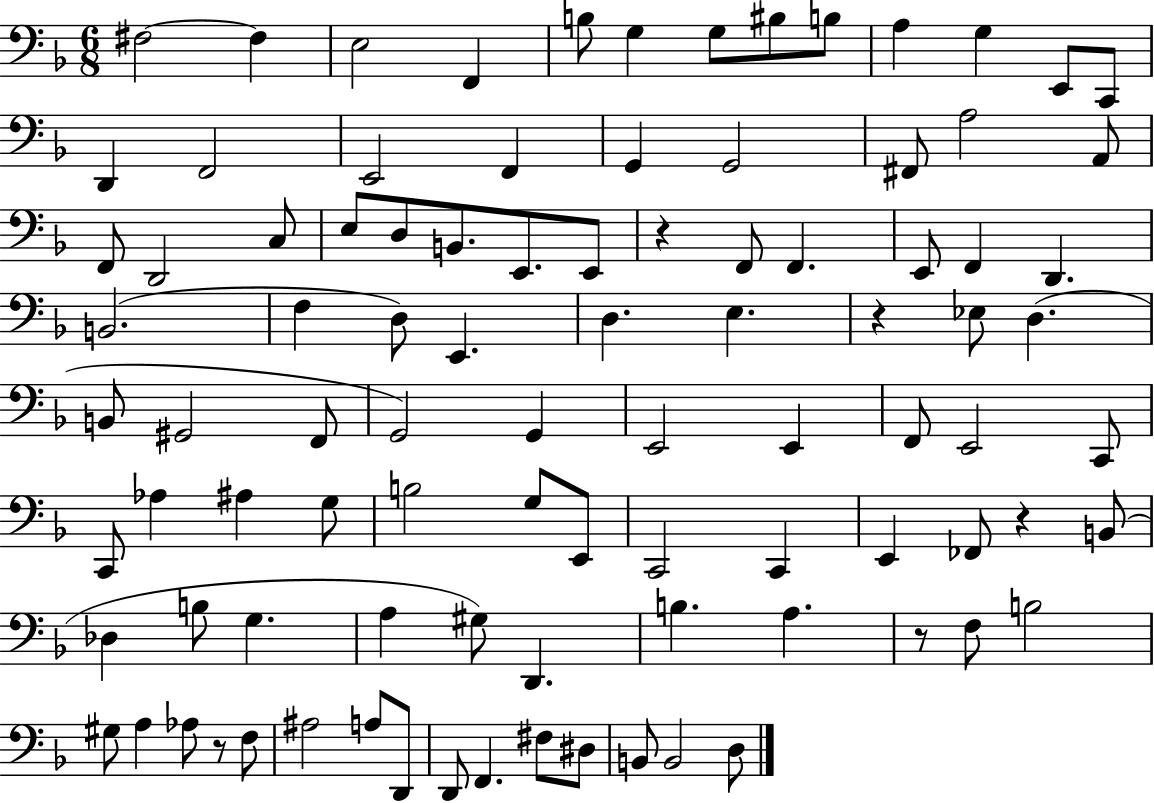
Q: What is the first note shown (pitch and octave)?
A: F#3